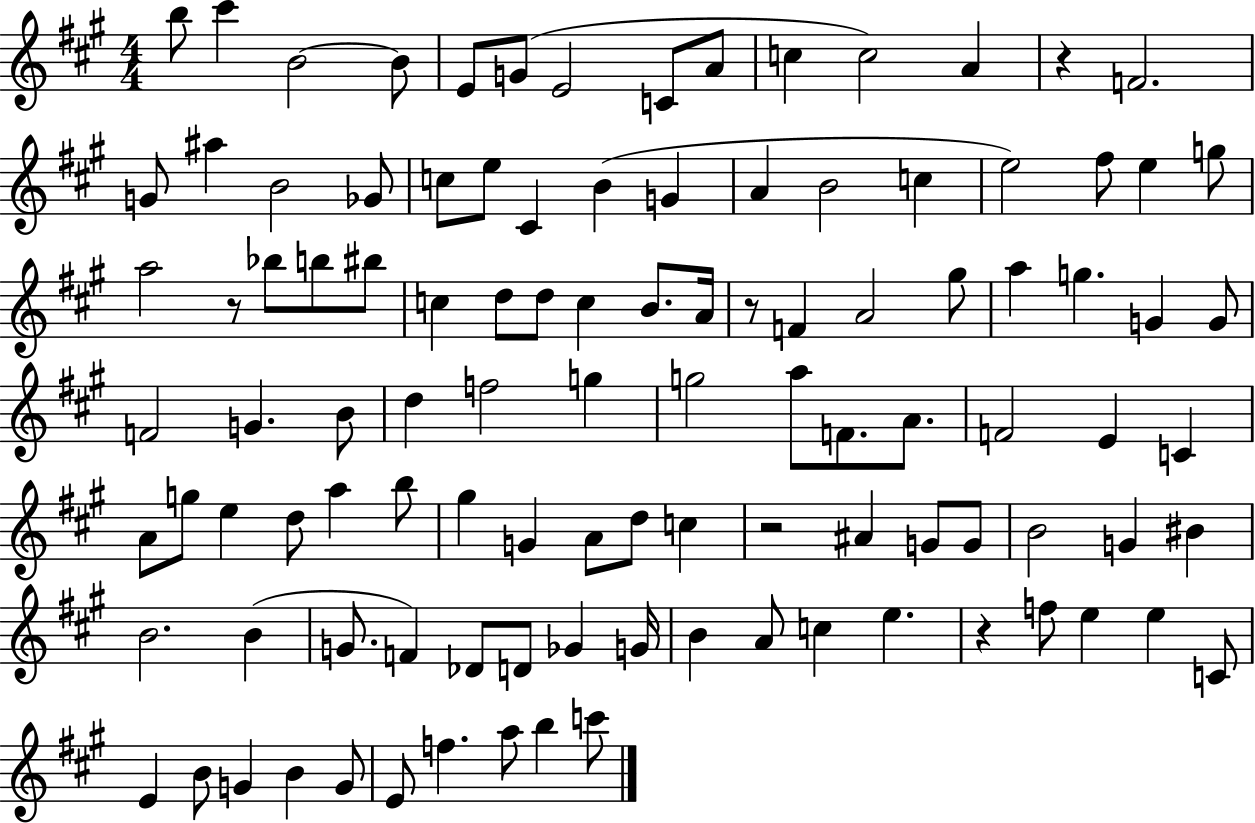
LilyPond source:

{
  \clef treble
  \numericTimeSignature
  \time 4/4
  \key a \major
  b''8 cis'''4 b'2~ b'8 | e'8 g'8( e'2 c'8 a'8 | c''4 c''2) a'4 | r4 f'2. | \break g'8 ais''4 b'2 ges'8 | c''8 e''8 cis'4 b'4( g'4 | a'4 b'2 c''4 | e''2) fis''8 e''4 g''8 | \break a''2 r8 bes''8 b''8 bis''8 | c''4 d''8 d''8 c''4 b'8. a'16 | r8 f'4 a'2 gis''8 | a''4 g''4. g'4 g'8 | \break f'2 g'4. b'8 | d''4 f''2 g''4 | g''2 a''8 f'8. a'8. | f'2 e'4 c'4 | \break a'8 g''8 e''4 d''8 a''4 b''8 | gis''4 g'4 a'8 d''8 c''4 | r2 ais'4 g'8 g'8 | b'2 g'4 bis'4 | \break b'2. b'4( | g'8. f'4) des'8 d'8 ges'4 g'16 | b'4 a'8 c''4 e''4. | r4 f''8 e''4 e''4 c'8 | \break e'4 b'8 g'4 b'4 g'8 | e'8 f''4. a''8 b''4 c'''8 | \bar "|."
}